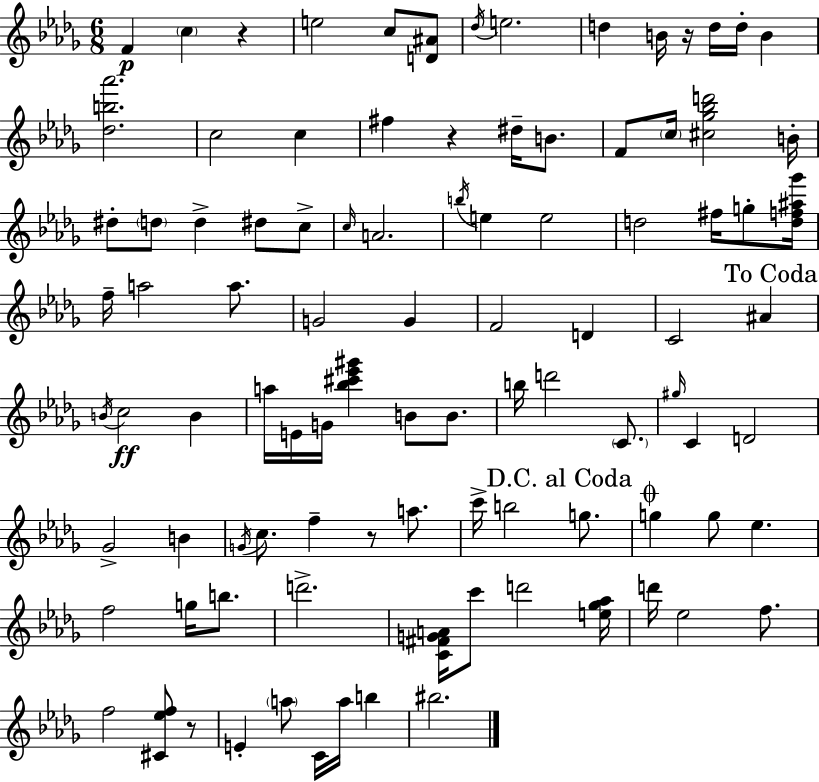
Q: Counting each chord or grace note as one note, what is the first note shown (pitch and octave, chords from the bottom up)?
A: F4